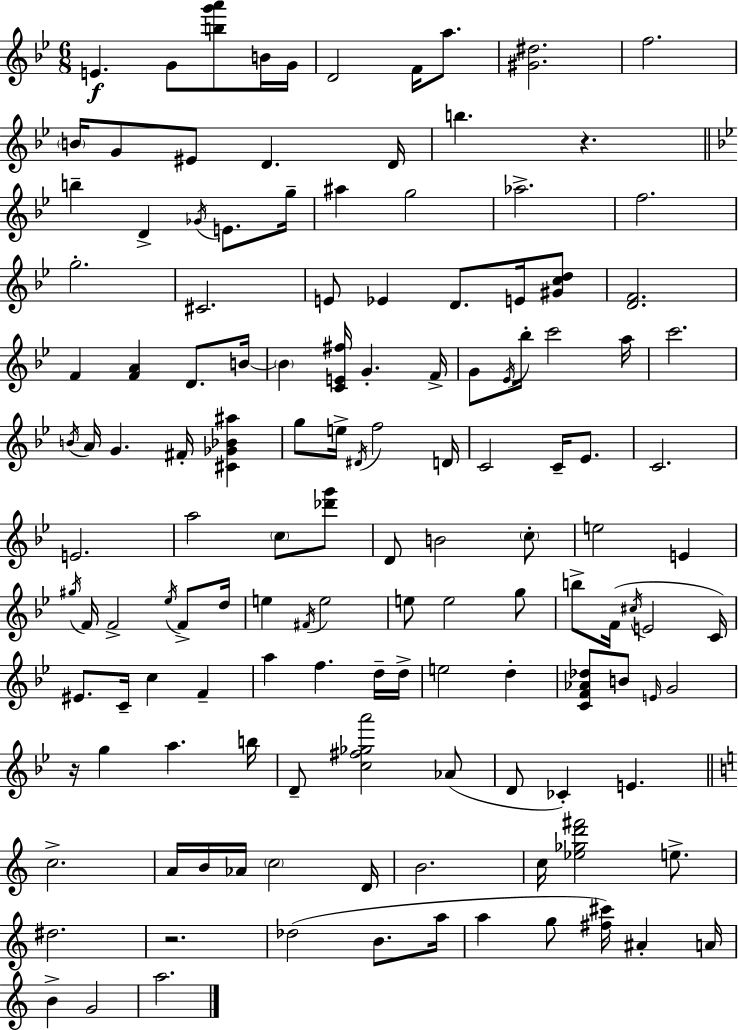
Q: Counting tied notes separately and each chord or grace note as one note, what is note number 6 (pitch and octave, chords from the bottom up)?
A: D4